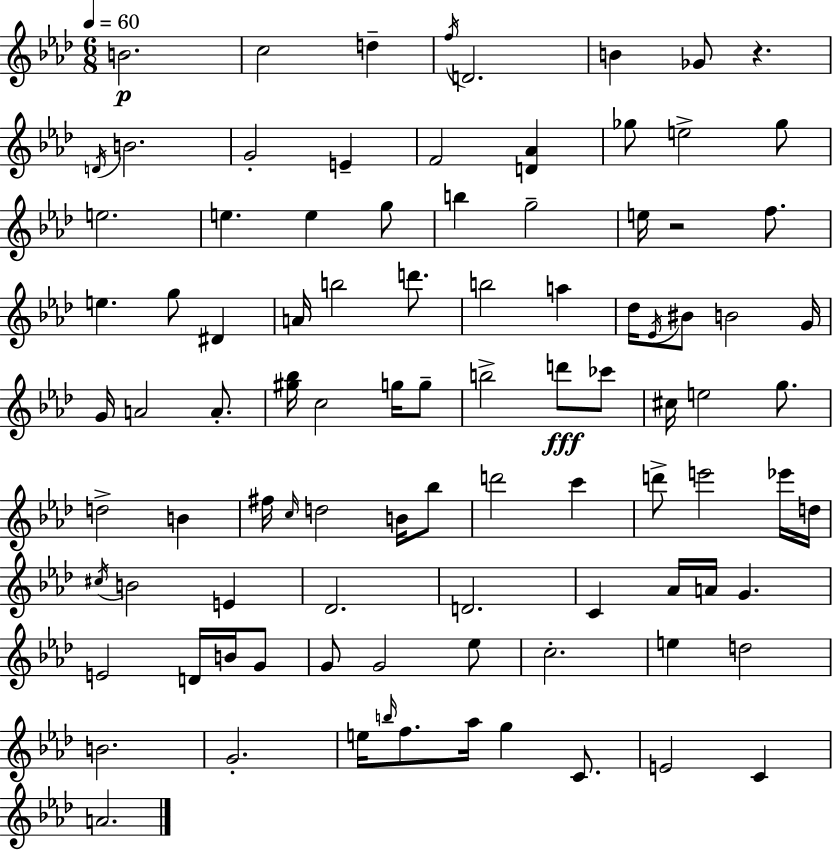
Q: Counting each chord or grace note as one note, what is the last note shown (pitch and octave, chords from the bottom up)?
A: A4